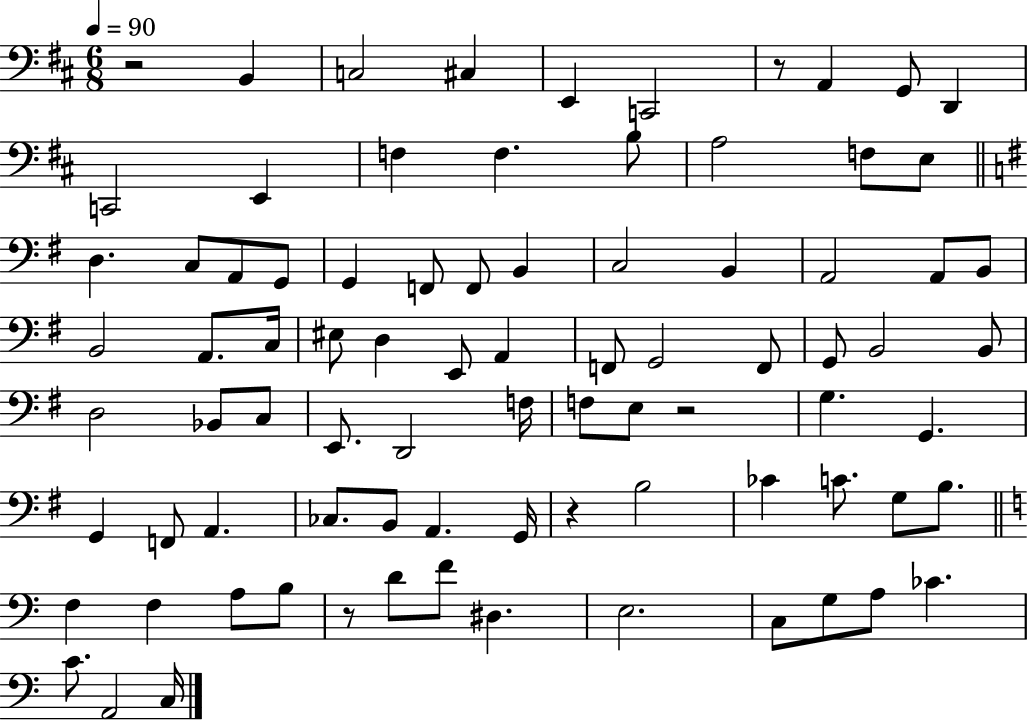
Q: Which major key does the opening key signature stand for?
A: D major